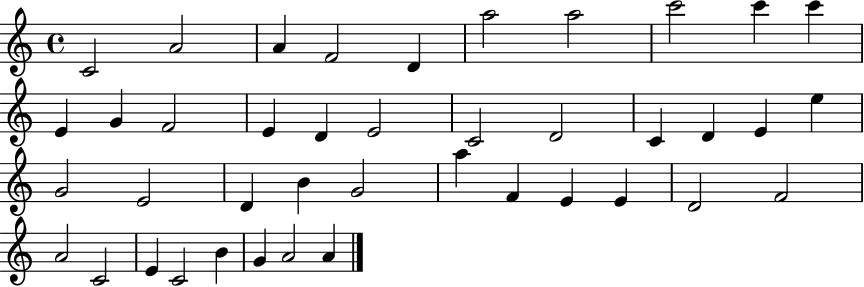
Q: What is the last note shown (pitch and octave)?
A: A4